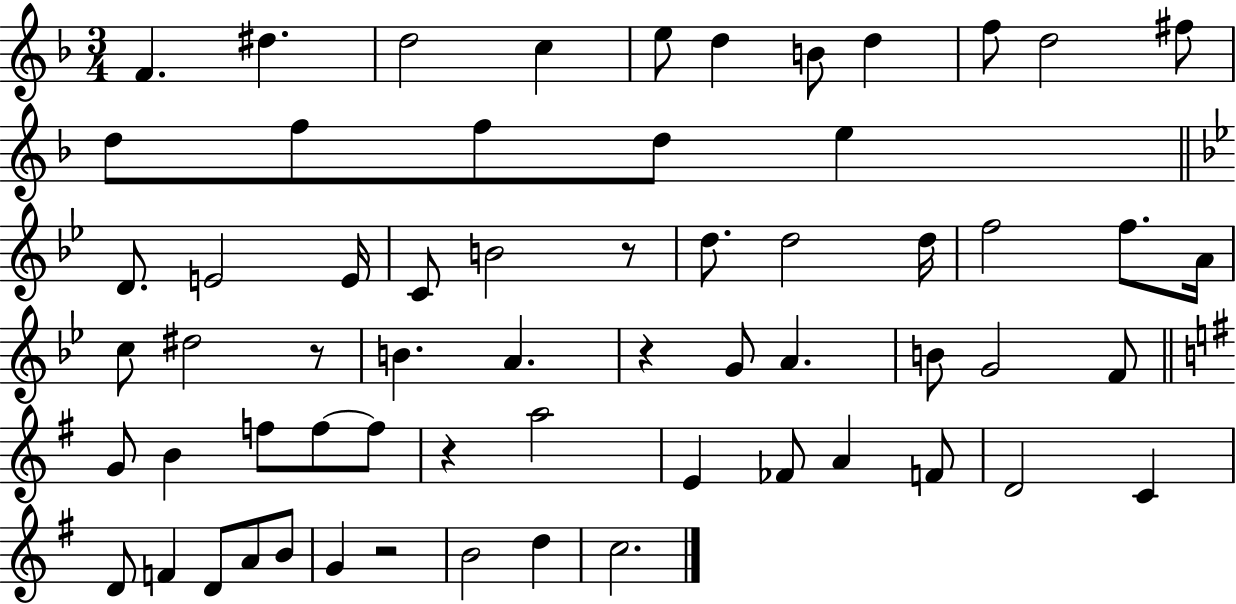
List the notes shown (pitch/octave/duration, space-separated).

F4/q. D#5/q. D5/h C5/q E5/e D5/q B4/e D5/q F5/e D5/h F#5/e D5/e F5/e F5/e D5/e E5/q D4/e. E4/h E4/s C4/e B4/h R/e D5/e. D5/h D5/s F5/h F5/e. A4/s C5/e D#5/h R/e B4/q. A4/q. R/q G4/e A4/q. B4/e G4/h F4/e G4/e B4/q F5/e F5/e F5/e R/q A5/h E4/q Fb4/e A4/q F4/e D4/h C4/q D4/e F4/q D4/e A4/e B4/e G4/q R/h B4/h D5/q C5/h.